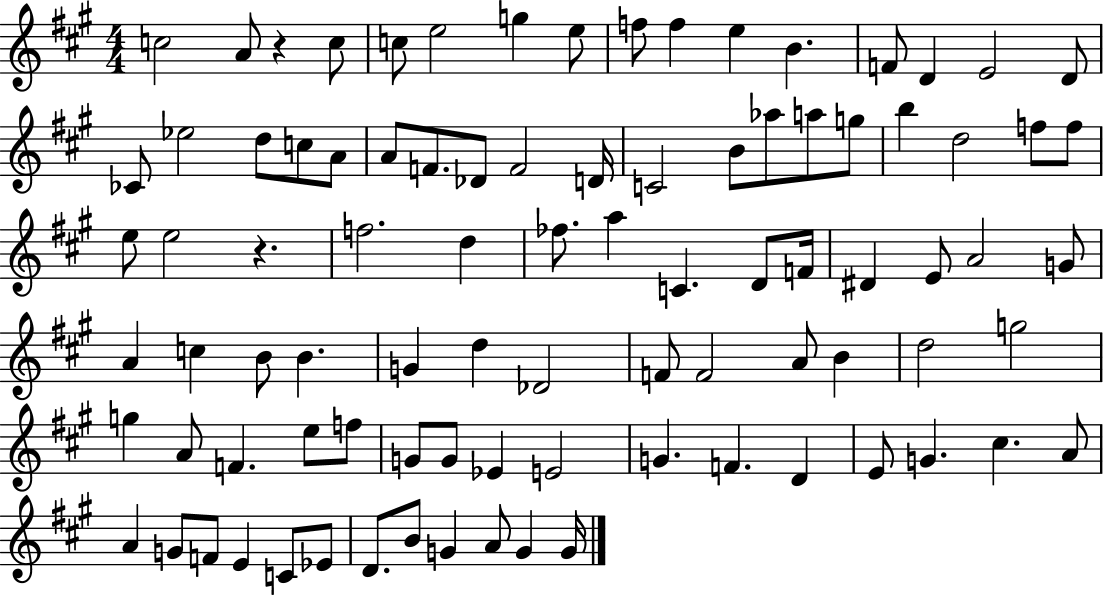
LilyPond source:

{
  \clef treble
  \numericTimeSignature
  \time 4/4
  \key a \major
  c''2 a'8 r4 c''8 | c''8 e''2 g''4 e''8 | f''8 f''4 e''4 b'4. | f'8 d'4 e'2 d'8 | \break ces'8 ees''2 d''8 c''8 a'8 | a'8 f'8. des'8 f'2 d'16 | c'2 b'8 aes''8 a''8 g''8 | b''4 d''2 f''8 f''8 | \break e''8 e''2 r4. | f''2. d''4 | fes''8. a''4 c'4. d'8 f'16 | dis'4 e'8 a'2 g'8 | \break a'4 c''4 b'8 b'4. | g'4 d''4 des'2 | f'8 f'2 a'8 b'4 | d''2 g''2 | \break g''4 a'8 f'4. e''8 f''8 | g'8 g'8 ees'4 e'2 | g'4. f'4. d'4 | e'8 g'4. cis''4. a'8 | \break a'4 g'8 f'8 e'4 c'8 ees'8 | d'8. b'8 g'4 a'8 g'4 g'16 | \bar "|."
}